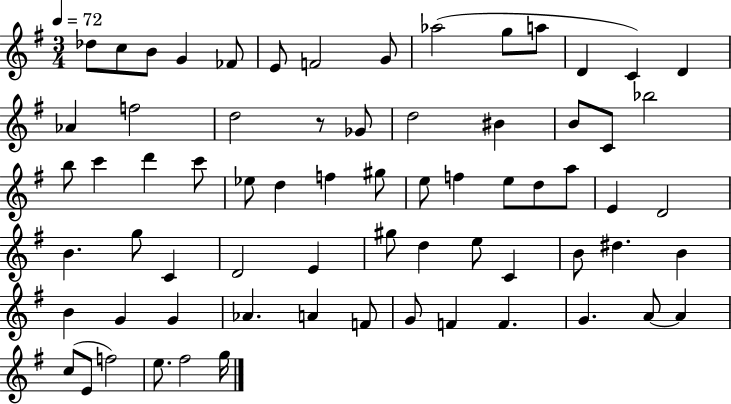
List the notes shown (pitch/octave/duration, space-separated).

Db5/e C5/e B4/e G4/q Fb4/e E4/e F4/h G4/e Ab5/h G5/e A5/e D4/q C4/q D4/q Ab4/q F5/h D5/h R/e Gb4/e D5/h B#4/q B4/e C4/e Bb5/h B5/e C6/q D6/q C6/e Eb5/e D5/q F5/q G#5/e E5/e F5/q E5/e D5/e A5/e E4/q D4/h B4/q. G5/e C4/q D4/h E4/q G#5/e D5/q E5/e C4/q B4/e D#5/q. B4/q B4/q G4/q G4/q Ab4/q. A4/q F4/e G4/e F4/q F4/q. G4/q. A4/e A4/q C5/e E4/e F5/h E5/e. F#5/h G5/s